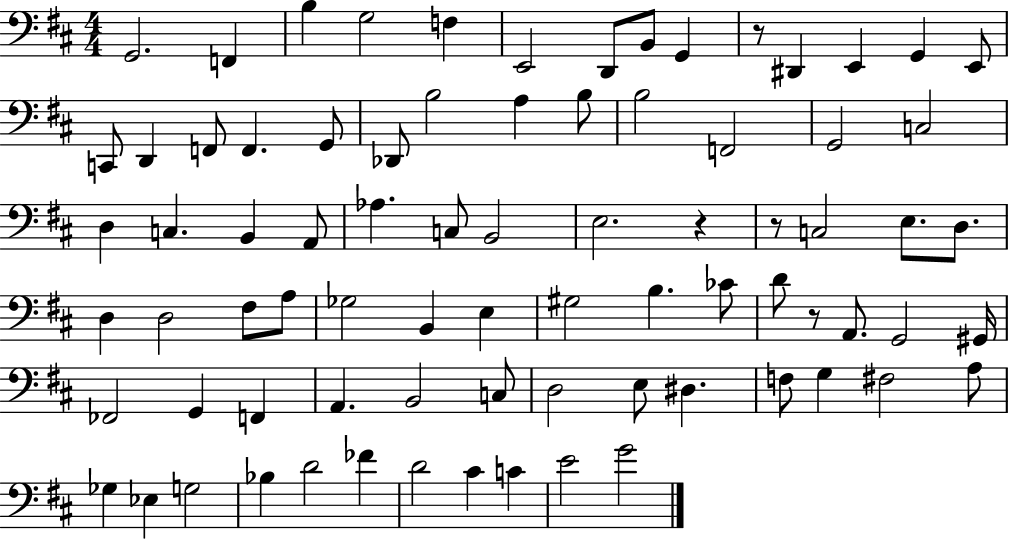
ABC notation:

X:1
T:
M:4/4
L:1/8
K:D clef=bass
G,,6 =F,,2 | B,2 G,4 =F,2 | E,,4 D,, B,, G,,2 | z ^D,,2 E,,2 G,,2 E,, |
=C,, D,,2 =F,, =F,,3 G,, | _D,, B,4 A,2 B, | B,4 =F,,4 | G,,4 =C,4 |
D,2 =C,3 B,,2 A,, | _A,3 =C, B,,4 | E,6 z2 | z =C,4 E,3/2 D,3/2 |
D,2 D,4 F, A, | _G,4 B,,2 E,2 | ^G,4 B,3 _C | D z A,,3/2 G,,4 ^G,,/2 |
_F,,4 G,,2 =F,,2 | A,,3 B,,4 =C, | D,4 E, ^D,3 | =F, G,2 ^F,4 A, |
_G,2 _E,2 =G,4 | _B,2 D4 _F2 | D4 C2 =C2 | E4 G4 |]